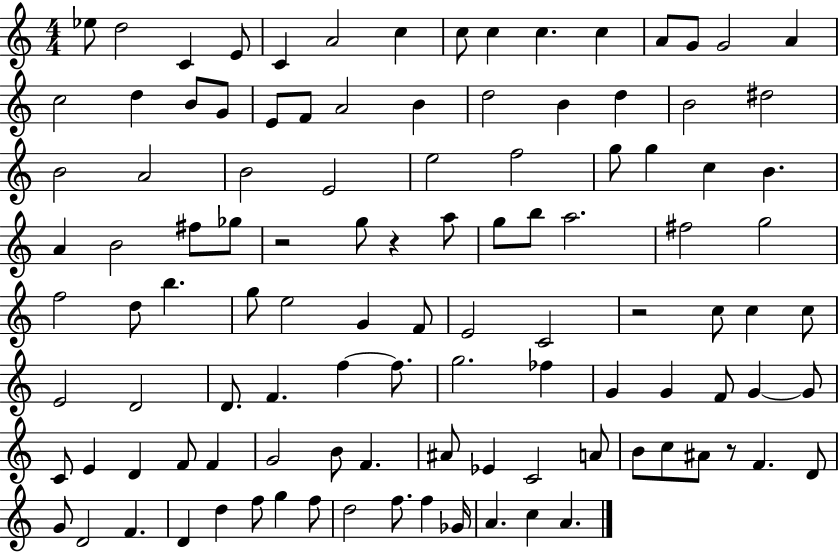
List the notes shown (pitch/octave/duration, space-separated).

Eb5/e D5/h C4/q E4/e C4/q A4/h C5/q C5/e C5/q C5/q. C5/q A4/e G4/e G4/h A4/q C5/h D5/q B4/e G4/e E4/e F4/e A4/h B4/q D5/h B4/q D5/q B4/h D#5/h B4/h A4/h B4/h E4/h E5/h F5/h G5/e G5/q C5/q B4/q. A4/q B4/h F#5/e Gb5/e R/h G5/e R/q A5/e G5/e B5/e A5/h. F#5/h G5/h F5/h D5/e B5/q. G5/e E5/h G4/q F4/e E4/h C4/h R/h C5/e C5/q C5/e E4/h D4/h D4/e. F4/q. F5/q F5/e. G5/h. Fb5/q G4/q G4/q F4/e G4/q G4/e C4/e E4/q D4/q F4/e F4/q G4/h B4/e F4/q. A#4/e Eb4/q C4/h A4/e B4/e C5/e A#4/e R/e F4/q. D4/e G4/e D4/h F4/q. D4/q D5/q F5/e G5/q F5/e D5/h F5/e. F5/q Gb4/s A4/q. C5/q A4/q.